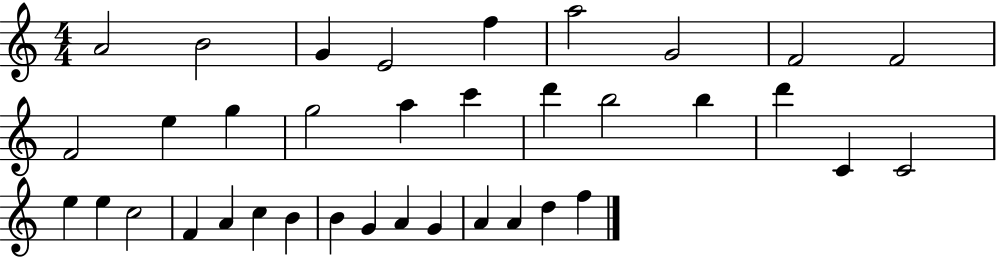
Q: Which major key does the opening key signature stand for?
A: C major